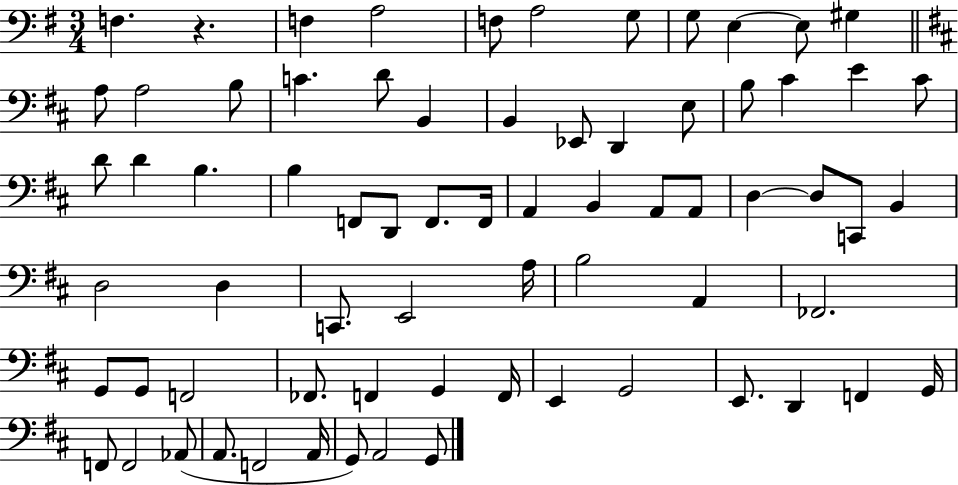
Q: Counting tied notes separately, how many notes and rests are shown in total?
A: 71